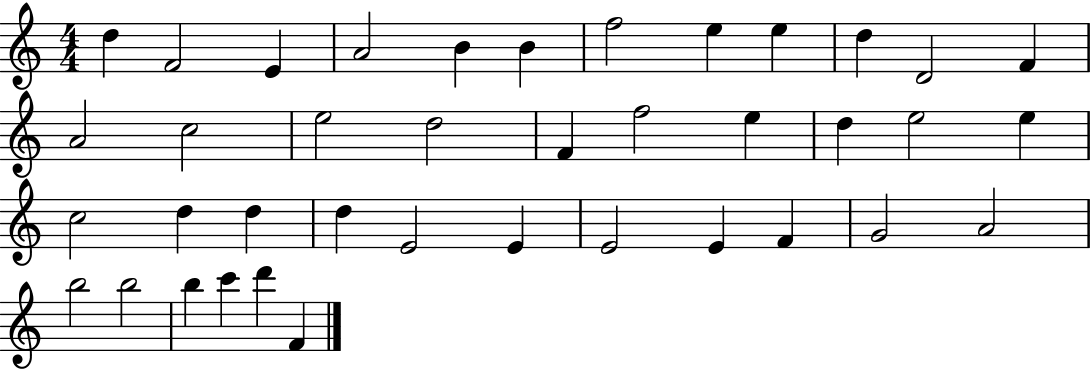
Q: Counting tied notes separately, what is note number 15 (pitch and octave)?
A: E5